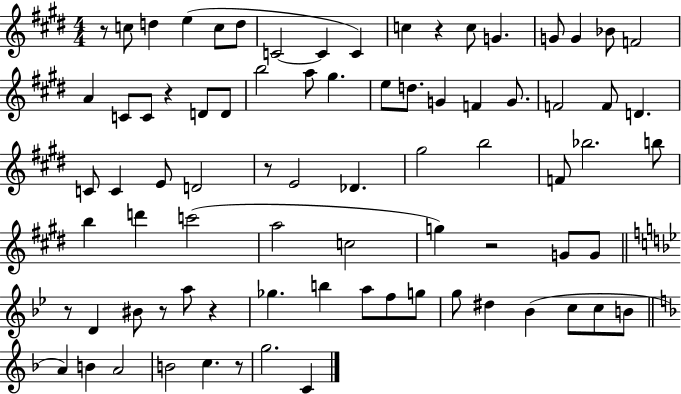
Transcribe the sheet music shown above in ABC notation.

X:1
T:
M:4/4
L:1/8
K:E
z =c =d2 (e2 =c =d | =C4- =C2 =C2) | =c2 z2 =c =G3 | =G =G2 _B =F4 |
A2 =C =C z2 =D =D | b4 a g3 | e =d3/2 =G2 =F2 =G3/2 | =F4 =F =D3 |
=C =C2 E =D4 | z E4 _D3 | g4 b4 | =F _b6 =b |
b2 =d'2 (=c'4 | a4 =c4 | =g2) z4 =G =G ||
K:Gm
z D2 ^B z a z2 | _g3 =b2 a f =g | g ^d2 (B2 c c =B ||
K:Dm
A2) =B2 A4 | =B4 c3 z | g6 C2 |]